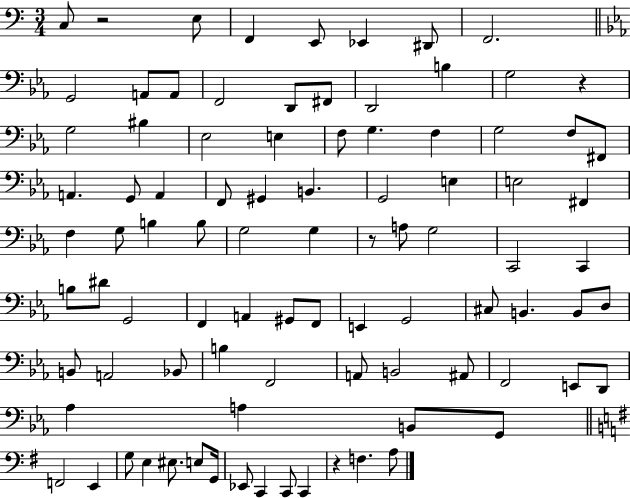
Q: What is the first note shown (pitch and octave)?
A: C3